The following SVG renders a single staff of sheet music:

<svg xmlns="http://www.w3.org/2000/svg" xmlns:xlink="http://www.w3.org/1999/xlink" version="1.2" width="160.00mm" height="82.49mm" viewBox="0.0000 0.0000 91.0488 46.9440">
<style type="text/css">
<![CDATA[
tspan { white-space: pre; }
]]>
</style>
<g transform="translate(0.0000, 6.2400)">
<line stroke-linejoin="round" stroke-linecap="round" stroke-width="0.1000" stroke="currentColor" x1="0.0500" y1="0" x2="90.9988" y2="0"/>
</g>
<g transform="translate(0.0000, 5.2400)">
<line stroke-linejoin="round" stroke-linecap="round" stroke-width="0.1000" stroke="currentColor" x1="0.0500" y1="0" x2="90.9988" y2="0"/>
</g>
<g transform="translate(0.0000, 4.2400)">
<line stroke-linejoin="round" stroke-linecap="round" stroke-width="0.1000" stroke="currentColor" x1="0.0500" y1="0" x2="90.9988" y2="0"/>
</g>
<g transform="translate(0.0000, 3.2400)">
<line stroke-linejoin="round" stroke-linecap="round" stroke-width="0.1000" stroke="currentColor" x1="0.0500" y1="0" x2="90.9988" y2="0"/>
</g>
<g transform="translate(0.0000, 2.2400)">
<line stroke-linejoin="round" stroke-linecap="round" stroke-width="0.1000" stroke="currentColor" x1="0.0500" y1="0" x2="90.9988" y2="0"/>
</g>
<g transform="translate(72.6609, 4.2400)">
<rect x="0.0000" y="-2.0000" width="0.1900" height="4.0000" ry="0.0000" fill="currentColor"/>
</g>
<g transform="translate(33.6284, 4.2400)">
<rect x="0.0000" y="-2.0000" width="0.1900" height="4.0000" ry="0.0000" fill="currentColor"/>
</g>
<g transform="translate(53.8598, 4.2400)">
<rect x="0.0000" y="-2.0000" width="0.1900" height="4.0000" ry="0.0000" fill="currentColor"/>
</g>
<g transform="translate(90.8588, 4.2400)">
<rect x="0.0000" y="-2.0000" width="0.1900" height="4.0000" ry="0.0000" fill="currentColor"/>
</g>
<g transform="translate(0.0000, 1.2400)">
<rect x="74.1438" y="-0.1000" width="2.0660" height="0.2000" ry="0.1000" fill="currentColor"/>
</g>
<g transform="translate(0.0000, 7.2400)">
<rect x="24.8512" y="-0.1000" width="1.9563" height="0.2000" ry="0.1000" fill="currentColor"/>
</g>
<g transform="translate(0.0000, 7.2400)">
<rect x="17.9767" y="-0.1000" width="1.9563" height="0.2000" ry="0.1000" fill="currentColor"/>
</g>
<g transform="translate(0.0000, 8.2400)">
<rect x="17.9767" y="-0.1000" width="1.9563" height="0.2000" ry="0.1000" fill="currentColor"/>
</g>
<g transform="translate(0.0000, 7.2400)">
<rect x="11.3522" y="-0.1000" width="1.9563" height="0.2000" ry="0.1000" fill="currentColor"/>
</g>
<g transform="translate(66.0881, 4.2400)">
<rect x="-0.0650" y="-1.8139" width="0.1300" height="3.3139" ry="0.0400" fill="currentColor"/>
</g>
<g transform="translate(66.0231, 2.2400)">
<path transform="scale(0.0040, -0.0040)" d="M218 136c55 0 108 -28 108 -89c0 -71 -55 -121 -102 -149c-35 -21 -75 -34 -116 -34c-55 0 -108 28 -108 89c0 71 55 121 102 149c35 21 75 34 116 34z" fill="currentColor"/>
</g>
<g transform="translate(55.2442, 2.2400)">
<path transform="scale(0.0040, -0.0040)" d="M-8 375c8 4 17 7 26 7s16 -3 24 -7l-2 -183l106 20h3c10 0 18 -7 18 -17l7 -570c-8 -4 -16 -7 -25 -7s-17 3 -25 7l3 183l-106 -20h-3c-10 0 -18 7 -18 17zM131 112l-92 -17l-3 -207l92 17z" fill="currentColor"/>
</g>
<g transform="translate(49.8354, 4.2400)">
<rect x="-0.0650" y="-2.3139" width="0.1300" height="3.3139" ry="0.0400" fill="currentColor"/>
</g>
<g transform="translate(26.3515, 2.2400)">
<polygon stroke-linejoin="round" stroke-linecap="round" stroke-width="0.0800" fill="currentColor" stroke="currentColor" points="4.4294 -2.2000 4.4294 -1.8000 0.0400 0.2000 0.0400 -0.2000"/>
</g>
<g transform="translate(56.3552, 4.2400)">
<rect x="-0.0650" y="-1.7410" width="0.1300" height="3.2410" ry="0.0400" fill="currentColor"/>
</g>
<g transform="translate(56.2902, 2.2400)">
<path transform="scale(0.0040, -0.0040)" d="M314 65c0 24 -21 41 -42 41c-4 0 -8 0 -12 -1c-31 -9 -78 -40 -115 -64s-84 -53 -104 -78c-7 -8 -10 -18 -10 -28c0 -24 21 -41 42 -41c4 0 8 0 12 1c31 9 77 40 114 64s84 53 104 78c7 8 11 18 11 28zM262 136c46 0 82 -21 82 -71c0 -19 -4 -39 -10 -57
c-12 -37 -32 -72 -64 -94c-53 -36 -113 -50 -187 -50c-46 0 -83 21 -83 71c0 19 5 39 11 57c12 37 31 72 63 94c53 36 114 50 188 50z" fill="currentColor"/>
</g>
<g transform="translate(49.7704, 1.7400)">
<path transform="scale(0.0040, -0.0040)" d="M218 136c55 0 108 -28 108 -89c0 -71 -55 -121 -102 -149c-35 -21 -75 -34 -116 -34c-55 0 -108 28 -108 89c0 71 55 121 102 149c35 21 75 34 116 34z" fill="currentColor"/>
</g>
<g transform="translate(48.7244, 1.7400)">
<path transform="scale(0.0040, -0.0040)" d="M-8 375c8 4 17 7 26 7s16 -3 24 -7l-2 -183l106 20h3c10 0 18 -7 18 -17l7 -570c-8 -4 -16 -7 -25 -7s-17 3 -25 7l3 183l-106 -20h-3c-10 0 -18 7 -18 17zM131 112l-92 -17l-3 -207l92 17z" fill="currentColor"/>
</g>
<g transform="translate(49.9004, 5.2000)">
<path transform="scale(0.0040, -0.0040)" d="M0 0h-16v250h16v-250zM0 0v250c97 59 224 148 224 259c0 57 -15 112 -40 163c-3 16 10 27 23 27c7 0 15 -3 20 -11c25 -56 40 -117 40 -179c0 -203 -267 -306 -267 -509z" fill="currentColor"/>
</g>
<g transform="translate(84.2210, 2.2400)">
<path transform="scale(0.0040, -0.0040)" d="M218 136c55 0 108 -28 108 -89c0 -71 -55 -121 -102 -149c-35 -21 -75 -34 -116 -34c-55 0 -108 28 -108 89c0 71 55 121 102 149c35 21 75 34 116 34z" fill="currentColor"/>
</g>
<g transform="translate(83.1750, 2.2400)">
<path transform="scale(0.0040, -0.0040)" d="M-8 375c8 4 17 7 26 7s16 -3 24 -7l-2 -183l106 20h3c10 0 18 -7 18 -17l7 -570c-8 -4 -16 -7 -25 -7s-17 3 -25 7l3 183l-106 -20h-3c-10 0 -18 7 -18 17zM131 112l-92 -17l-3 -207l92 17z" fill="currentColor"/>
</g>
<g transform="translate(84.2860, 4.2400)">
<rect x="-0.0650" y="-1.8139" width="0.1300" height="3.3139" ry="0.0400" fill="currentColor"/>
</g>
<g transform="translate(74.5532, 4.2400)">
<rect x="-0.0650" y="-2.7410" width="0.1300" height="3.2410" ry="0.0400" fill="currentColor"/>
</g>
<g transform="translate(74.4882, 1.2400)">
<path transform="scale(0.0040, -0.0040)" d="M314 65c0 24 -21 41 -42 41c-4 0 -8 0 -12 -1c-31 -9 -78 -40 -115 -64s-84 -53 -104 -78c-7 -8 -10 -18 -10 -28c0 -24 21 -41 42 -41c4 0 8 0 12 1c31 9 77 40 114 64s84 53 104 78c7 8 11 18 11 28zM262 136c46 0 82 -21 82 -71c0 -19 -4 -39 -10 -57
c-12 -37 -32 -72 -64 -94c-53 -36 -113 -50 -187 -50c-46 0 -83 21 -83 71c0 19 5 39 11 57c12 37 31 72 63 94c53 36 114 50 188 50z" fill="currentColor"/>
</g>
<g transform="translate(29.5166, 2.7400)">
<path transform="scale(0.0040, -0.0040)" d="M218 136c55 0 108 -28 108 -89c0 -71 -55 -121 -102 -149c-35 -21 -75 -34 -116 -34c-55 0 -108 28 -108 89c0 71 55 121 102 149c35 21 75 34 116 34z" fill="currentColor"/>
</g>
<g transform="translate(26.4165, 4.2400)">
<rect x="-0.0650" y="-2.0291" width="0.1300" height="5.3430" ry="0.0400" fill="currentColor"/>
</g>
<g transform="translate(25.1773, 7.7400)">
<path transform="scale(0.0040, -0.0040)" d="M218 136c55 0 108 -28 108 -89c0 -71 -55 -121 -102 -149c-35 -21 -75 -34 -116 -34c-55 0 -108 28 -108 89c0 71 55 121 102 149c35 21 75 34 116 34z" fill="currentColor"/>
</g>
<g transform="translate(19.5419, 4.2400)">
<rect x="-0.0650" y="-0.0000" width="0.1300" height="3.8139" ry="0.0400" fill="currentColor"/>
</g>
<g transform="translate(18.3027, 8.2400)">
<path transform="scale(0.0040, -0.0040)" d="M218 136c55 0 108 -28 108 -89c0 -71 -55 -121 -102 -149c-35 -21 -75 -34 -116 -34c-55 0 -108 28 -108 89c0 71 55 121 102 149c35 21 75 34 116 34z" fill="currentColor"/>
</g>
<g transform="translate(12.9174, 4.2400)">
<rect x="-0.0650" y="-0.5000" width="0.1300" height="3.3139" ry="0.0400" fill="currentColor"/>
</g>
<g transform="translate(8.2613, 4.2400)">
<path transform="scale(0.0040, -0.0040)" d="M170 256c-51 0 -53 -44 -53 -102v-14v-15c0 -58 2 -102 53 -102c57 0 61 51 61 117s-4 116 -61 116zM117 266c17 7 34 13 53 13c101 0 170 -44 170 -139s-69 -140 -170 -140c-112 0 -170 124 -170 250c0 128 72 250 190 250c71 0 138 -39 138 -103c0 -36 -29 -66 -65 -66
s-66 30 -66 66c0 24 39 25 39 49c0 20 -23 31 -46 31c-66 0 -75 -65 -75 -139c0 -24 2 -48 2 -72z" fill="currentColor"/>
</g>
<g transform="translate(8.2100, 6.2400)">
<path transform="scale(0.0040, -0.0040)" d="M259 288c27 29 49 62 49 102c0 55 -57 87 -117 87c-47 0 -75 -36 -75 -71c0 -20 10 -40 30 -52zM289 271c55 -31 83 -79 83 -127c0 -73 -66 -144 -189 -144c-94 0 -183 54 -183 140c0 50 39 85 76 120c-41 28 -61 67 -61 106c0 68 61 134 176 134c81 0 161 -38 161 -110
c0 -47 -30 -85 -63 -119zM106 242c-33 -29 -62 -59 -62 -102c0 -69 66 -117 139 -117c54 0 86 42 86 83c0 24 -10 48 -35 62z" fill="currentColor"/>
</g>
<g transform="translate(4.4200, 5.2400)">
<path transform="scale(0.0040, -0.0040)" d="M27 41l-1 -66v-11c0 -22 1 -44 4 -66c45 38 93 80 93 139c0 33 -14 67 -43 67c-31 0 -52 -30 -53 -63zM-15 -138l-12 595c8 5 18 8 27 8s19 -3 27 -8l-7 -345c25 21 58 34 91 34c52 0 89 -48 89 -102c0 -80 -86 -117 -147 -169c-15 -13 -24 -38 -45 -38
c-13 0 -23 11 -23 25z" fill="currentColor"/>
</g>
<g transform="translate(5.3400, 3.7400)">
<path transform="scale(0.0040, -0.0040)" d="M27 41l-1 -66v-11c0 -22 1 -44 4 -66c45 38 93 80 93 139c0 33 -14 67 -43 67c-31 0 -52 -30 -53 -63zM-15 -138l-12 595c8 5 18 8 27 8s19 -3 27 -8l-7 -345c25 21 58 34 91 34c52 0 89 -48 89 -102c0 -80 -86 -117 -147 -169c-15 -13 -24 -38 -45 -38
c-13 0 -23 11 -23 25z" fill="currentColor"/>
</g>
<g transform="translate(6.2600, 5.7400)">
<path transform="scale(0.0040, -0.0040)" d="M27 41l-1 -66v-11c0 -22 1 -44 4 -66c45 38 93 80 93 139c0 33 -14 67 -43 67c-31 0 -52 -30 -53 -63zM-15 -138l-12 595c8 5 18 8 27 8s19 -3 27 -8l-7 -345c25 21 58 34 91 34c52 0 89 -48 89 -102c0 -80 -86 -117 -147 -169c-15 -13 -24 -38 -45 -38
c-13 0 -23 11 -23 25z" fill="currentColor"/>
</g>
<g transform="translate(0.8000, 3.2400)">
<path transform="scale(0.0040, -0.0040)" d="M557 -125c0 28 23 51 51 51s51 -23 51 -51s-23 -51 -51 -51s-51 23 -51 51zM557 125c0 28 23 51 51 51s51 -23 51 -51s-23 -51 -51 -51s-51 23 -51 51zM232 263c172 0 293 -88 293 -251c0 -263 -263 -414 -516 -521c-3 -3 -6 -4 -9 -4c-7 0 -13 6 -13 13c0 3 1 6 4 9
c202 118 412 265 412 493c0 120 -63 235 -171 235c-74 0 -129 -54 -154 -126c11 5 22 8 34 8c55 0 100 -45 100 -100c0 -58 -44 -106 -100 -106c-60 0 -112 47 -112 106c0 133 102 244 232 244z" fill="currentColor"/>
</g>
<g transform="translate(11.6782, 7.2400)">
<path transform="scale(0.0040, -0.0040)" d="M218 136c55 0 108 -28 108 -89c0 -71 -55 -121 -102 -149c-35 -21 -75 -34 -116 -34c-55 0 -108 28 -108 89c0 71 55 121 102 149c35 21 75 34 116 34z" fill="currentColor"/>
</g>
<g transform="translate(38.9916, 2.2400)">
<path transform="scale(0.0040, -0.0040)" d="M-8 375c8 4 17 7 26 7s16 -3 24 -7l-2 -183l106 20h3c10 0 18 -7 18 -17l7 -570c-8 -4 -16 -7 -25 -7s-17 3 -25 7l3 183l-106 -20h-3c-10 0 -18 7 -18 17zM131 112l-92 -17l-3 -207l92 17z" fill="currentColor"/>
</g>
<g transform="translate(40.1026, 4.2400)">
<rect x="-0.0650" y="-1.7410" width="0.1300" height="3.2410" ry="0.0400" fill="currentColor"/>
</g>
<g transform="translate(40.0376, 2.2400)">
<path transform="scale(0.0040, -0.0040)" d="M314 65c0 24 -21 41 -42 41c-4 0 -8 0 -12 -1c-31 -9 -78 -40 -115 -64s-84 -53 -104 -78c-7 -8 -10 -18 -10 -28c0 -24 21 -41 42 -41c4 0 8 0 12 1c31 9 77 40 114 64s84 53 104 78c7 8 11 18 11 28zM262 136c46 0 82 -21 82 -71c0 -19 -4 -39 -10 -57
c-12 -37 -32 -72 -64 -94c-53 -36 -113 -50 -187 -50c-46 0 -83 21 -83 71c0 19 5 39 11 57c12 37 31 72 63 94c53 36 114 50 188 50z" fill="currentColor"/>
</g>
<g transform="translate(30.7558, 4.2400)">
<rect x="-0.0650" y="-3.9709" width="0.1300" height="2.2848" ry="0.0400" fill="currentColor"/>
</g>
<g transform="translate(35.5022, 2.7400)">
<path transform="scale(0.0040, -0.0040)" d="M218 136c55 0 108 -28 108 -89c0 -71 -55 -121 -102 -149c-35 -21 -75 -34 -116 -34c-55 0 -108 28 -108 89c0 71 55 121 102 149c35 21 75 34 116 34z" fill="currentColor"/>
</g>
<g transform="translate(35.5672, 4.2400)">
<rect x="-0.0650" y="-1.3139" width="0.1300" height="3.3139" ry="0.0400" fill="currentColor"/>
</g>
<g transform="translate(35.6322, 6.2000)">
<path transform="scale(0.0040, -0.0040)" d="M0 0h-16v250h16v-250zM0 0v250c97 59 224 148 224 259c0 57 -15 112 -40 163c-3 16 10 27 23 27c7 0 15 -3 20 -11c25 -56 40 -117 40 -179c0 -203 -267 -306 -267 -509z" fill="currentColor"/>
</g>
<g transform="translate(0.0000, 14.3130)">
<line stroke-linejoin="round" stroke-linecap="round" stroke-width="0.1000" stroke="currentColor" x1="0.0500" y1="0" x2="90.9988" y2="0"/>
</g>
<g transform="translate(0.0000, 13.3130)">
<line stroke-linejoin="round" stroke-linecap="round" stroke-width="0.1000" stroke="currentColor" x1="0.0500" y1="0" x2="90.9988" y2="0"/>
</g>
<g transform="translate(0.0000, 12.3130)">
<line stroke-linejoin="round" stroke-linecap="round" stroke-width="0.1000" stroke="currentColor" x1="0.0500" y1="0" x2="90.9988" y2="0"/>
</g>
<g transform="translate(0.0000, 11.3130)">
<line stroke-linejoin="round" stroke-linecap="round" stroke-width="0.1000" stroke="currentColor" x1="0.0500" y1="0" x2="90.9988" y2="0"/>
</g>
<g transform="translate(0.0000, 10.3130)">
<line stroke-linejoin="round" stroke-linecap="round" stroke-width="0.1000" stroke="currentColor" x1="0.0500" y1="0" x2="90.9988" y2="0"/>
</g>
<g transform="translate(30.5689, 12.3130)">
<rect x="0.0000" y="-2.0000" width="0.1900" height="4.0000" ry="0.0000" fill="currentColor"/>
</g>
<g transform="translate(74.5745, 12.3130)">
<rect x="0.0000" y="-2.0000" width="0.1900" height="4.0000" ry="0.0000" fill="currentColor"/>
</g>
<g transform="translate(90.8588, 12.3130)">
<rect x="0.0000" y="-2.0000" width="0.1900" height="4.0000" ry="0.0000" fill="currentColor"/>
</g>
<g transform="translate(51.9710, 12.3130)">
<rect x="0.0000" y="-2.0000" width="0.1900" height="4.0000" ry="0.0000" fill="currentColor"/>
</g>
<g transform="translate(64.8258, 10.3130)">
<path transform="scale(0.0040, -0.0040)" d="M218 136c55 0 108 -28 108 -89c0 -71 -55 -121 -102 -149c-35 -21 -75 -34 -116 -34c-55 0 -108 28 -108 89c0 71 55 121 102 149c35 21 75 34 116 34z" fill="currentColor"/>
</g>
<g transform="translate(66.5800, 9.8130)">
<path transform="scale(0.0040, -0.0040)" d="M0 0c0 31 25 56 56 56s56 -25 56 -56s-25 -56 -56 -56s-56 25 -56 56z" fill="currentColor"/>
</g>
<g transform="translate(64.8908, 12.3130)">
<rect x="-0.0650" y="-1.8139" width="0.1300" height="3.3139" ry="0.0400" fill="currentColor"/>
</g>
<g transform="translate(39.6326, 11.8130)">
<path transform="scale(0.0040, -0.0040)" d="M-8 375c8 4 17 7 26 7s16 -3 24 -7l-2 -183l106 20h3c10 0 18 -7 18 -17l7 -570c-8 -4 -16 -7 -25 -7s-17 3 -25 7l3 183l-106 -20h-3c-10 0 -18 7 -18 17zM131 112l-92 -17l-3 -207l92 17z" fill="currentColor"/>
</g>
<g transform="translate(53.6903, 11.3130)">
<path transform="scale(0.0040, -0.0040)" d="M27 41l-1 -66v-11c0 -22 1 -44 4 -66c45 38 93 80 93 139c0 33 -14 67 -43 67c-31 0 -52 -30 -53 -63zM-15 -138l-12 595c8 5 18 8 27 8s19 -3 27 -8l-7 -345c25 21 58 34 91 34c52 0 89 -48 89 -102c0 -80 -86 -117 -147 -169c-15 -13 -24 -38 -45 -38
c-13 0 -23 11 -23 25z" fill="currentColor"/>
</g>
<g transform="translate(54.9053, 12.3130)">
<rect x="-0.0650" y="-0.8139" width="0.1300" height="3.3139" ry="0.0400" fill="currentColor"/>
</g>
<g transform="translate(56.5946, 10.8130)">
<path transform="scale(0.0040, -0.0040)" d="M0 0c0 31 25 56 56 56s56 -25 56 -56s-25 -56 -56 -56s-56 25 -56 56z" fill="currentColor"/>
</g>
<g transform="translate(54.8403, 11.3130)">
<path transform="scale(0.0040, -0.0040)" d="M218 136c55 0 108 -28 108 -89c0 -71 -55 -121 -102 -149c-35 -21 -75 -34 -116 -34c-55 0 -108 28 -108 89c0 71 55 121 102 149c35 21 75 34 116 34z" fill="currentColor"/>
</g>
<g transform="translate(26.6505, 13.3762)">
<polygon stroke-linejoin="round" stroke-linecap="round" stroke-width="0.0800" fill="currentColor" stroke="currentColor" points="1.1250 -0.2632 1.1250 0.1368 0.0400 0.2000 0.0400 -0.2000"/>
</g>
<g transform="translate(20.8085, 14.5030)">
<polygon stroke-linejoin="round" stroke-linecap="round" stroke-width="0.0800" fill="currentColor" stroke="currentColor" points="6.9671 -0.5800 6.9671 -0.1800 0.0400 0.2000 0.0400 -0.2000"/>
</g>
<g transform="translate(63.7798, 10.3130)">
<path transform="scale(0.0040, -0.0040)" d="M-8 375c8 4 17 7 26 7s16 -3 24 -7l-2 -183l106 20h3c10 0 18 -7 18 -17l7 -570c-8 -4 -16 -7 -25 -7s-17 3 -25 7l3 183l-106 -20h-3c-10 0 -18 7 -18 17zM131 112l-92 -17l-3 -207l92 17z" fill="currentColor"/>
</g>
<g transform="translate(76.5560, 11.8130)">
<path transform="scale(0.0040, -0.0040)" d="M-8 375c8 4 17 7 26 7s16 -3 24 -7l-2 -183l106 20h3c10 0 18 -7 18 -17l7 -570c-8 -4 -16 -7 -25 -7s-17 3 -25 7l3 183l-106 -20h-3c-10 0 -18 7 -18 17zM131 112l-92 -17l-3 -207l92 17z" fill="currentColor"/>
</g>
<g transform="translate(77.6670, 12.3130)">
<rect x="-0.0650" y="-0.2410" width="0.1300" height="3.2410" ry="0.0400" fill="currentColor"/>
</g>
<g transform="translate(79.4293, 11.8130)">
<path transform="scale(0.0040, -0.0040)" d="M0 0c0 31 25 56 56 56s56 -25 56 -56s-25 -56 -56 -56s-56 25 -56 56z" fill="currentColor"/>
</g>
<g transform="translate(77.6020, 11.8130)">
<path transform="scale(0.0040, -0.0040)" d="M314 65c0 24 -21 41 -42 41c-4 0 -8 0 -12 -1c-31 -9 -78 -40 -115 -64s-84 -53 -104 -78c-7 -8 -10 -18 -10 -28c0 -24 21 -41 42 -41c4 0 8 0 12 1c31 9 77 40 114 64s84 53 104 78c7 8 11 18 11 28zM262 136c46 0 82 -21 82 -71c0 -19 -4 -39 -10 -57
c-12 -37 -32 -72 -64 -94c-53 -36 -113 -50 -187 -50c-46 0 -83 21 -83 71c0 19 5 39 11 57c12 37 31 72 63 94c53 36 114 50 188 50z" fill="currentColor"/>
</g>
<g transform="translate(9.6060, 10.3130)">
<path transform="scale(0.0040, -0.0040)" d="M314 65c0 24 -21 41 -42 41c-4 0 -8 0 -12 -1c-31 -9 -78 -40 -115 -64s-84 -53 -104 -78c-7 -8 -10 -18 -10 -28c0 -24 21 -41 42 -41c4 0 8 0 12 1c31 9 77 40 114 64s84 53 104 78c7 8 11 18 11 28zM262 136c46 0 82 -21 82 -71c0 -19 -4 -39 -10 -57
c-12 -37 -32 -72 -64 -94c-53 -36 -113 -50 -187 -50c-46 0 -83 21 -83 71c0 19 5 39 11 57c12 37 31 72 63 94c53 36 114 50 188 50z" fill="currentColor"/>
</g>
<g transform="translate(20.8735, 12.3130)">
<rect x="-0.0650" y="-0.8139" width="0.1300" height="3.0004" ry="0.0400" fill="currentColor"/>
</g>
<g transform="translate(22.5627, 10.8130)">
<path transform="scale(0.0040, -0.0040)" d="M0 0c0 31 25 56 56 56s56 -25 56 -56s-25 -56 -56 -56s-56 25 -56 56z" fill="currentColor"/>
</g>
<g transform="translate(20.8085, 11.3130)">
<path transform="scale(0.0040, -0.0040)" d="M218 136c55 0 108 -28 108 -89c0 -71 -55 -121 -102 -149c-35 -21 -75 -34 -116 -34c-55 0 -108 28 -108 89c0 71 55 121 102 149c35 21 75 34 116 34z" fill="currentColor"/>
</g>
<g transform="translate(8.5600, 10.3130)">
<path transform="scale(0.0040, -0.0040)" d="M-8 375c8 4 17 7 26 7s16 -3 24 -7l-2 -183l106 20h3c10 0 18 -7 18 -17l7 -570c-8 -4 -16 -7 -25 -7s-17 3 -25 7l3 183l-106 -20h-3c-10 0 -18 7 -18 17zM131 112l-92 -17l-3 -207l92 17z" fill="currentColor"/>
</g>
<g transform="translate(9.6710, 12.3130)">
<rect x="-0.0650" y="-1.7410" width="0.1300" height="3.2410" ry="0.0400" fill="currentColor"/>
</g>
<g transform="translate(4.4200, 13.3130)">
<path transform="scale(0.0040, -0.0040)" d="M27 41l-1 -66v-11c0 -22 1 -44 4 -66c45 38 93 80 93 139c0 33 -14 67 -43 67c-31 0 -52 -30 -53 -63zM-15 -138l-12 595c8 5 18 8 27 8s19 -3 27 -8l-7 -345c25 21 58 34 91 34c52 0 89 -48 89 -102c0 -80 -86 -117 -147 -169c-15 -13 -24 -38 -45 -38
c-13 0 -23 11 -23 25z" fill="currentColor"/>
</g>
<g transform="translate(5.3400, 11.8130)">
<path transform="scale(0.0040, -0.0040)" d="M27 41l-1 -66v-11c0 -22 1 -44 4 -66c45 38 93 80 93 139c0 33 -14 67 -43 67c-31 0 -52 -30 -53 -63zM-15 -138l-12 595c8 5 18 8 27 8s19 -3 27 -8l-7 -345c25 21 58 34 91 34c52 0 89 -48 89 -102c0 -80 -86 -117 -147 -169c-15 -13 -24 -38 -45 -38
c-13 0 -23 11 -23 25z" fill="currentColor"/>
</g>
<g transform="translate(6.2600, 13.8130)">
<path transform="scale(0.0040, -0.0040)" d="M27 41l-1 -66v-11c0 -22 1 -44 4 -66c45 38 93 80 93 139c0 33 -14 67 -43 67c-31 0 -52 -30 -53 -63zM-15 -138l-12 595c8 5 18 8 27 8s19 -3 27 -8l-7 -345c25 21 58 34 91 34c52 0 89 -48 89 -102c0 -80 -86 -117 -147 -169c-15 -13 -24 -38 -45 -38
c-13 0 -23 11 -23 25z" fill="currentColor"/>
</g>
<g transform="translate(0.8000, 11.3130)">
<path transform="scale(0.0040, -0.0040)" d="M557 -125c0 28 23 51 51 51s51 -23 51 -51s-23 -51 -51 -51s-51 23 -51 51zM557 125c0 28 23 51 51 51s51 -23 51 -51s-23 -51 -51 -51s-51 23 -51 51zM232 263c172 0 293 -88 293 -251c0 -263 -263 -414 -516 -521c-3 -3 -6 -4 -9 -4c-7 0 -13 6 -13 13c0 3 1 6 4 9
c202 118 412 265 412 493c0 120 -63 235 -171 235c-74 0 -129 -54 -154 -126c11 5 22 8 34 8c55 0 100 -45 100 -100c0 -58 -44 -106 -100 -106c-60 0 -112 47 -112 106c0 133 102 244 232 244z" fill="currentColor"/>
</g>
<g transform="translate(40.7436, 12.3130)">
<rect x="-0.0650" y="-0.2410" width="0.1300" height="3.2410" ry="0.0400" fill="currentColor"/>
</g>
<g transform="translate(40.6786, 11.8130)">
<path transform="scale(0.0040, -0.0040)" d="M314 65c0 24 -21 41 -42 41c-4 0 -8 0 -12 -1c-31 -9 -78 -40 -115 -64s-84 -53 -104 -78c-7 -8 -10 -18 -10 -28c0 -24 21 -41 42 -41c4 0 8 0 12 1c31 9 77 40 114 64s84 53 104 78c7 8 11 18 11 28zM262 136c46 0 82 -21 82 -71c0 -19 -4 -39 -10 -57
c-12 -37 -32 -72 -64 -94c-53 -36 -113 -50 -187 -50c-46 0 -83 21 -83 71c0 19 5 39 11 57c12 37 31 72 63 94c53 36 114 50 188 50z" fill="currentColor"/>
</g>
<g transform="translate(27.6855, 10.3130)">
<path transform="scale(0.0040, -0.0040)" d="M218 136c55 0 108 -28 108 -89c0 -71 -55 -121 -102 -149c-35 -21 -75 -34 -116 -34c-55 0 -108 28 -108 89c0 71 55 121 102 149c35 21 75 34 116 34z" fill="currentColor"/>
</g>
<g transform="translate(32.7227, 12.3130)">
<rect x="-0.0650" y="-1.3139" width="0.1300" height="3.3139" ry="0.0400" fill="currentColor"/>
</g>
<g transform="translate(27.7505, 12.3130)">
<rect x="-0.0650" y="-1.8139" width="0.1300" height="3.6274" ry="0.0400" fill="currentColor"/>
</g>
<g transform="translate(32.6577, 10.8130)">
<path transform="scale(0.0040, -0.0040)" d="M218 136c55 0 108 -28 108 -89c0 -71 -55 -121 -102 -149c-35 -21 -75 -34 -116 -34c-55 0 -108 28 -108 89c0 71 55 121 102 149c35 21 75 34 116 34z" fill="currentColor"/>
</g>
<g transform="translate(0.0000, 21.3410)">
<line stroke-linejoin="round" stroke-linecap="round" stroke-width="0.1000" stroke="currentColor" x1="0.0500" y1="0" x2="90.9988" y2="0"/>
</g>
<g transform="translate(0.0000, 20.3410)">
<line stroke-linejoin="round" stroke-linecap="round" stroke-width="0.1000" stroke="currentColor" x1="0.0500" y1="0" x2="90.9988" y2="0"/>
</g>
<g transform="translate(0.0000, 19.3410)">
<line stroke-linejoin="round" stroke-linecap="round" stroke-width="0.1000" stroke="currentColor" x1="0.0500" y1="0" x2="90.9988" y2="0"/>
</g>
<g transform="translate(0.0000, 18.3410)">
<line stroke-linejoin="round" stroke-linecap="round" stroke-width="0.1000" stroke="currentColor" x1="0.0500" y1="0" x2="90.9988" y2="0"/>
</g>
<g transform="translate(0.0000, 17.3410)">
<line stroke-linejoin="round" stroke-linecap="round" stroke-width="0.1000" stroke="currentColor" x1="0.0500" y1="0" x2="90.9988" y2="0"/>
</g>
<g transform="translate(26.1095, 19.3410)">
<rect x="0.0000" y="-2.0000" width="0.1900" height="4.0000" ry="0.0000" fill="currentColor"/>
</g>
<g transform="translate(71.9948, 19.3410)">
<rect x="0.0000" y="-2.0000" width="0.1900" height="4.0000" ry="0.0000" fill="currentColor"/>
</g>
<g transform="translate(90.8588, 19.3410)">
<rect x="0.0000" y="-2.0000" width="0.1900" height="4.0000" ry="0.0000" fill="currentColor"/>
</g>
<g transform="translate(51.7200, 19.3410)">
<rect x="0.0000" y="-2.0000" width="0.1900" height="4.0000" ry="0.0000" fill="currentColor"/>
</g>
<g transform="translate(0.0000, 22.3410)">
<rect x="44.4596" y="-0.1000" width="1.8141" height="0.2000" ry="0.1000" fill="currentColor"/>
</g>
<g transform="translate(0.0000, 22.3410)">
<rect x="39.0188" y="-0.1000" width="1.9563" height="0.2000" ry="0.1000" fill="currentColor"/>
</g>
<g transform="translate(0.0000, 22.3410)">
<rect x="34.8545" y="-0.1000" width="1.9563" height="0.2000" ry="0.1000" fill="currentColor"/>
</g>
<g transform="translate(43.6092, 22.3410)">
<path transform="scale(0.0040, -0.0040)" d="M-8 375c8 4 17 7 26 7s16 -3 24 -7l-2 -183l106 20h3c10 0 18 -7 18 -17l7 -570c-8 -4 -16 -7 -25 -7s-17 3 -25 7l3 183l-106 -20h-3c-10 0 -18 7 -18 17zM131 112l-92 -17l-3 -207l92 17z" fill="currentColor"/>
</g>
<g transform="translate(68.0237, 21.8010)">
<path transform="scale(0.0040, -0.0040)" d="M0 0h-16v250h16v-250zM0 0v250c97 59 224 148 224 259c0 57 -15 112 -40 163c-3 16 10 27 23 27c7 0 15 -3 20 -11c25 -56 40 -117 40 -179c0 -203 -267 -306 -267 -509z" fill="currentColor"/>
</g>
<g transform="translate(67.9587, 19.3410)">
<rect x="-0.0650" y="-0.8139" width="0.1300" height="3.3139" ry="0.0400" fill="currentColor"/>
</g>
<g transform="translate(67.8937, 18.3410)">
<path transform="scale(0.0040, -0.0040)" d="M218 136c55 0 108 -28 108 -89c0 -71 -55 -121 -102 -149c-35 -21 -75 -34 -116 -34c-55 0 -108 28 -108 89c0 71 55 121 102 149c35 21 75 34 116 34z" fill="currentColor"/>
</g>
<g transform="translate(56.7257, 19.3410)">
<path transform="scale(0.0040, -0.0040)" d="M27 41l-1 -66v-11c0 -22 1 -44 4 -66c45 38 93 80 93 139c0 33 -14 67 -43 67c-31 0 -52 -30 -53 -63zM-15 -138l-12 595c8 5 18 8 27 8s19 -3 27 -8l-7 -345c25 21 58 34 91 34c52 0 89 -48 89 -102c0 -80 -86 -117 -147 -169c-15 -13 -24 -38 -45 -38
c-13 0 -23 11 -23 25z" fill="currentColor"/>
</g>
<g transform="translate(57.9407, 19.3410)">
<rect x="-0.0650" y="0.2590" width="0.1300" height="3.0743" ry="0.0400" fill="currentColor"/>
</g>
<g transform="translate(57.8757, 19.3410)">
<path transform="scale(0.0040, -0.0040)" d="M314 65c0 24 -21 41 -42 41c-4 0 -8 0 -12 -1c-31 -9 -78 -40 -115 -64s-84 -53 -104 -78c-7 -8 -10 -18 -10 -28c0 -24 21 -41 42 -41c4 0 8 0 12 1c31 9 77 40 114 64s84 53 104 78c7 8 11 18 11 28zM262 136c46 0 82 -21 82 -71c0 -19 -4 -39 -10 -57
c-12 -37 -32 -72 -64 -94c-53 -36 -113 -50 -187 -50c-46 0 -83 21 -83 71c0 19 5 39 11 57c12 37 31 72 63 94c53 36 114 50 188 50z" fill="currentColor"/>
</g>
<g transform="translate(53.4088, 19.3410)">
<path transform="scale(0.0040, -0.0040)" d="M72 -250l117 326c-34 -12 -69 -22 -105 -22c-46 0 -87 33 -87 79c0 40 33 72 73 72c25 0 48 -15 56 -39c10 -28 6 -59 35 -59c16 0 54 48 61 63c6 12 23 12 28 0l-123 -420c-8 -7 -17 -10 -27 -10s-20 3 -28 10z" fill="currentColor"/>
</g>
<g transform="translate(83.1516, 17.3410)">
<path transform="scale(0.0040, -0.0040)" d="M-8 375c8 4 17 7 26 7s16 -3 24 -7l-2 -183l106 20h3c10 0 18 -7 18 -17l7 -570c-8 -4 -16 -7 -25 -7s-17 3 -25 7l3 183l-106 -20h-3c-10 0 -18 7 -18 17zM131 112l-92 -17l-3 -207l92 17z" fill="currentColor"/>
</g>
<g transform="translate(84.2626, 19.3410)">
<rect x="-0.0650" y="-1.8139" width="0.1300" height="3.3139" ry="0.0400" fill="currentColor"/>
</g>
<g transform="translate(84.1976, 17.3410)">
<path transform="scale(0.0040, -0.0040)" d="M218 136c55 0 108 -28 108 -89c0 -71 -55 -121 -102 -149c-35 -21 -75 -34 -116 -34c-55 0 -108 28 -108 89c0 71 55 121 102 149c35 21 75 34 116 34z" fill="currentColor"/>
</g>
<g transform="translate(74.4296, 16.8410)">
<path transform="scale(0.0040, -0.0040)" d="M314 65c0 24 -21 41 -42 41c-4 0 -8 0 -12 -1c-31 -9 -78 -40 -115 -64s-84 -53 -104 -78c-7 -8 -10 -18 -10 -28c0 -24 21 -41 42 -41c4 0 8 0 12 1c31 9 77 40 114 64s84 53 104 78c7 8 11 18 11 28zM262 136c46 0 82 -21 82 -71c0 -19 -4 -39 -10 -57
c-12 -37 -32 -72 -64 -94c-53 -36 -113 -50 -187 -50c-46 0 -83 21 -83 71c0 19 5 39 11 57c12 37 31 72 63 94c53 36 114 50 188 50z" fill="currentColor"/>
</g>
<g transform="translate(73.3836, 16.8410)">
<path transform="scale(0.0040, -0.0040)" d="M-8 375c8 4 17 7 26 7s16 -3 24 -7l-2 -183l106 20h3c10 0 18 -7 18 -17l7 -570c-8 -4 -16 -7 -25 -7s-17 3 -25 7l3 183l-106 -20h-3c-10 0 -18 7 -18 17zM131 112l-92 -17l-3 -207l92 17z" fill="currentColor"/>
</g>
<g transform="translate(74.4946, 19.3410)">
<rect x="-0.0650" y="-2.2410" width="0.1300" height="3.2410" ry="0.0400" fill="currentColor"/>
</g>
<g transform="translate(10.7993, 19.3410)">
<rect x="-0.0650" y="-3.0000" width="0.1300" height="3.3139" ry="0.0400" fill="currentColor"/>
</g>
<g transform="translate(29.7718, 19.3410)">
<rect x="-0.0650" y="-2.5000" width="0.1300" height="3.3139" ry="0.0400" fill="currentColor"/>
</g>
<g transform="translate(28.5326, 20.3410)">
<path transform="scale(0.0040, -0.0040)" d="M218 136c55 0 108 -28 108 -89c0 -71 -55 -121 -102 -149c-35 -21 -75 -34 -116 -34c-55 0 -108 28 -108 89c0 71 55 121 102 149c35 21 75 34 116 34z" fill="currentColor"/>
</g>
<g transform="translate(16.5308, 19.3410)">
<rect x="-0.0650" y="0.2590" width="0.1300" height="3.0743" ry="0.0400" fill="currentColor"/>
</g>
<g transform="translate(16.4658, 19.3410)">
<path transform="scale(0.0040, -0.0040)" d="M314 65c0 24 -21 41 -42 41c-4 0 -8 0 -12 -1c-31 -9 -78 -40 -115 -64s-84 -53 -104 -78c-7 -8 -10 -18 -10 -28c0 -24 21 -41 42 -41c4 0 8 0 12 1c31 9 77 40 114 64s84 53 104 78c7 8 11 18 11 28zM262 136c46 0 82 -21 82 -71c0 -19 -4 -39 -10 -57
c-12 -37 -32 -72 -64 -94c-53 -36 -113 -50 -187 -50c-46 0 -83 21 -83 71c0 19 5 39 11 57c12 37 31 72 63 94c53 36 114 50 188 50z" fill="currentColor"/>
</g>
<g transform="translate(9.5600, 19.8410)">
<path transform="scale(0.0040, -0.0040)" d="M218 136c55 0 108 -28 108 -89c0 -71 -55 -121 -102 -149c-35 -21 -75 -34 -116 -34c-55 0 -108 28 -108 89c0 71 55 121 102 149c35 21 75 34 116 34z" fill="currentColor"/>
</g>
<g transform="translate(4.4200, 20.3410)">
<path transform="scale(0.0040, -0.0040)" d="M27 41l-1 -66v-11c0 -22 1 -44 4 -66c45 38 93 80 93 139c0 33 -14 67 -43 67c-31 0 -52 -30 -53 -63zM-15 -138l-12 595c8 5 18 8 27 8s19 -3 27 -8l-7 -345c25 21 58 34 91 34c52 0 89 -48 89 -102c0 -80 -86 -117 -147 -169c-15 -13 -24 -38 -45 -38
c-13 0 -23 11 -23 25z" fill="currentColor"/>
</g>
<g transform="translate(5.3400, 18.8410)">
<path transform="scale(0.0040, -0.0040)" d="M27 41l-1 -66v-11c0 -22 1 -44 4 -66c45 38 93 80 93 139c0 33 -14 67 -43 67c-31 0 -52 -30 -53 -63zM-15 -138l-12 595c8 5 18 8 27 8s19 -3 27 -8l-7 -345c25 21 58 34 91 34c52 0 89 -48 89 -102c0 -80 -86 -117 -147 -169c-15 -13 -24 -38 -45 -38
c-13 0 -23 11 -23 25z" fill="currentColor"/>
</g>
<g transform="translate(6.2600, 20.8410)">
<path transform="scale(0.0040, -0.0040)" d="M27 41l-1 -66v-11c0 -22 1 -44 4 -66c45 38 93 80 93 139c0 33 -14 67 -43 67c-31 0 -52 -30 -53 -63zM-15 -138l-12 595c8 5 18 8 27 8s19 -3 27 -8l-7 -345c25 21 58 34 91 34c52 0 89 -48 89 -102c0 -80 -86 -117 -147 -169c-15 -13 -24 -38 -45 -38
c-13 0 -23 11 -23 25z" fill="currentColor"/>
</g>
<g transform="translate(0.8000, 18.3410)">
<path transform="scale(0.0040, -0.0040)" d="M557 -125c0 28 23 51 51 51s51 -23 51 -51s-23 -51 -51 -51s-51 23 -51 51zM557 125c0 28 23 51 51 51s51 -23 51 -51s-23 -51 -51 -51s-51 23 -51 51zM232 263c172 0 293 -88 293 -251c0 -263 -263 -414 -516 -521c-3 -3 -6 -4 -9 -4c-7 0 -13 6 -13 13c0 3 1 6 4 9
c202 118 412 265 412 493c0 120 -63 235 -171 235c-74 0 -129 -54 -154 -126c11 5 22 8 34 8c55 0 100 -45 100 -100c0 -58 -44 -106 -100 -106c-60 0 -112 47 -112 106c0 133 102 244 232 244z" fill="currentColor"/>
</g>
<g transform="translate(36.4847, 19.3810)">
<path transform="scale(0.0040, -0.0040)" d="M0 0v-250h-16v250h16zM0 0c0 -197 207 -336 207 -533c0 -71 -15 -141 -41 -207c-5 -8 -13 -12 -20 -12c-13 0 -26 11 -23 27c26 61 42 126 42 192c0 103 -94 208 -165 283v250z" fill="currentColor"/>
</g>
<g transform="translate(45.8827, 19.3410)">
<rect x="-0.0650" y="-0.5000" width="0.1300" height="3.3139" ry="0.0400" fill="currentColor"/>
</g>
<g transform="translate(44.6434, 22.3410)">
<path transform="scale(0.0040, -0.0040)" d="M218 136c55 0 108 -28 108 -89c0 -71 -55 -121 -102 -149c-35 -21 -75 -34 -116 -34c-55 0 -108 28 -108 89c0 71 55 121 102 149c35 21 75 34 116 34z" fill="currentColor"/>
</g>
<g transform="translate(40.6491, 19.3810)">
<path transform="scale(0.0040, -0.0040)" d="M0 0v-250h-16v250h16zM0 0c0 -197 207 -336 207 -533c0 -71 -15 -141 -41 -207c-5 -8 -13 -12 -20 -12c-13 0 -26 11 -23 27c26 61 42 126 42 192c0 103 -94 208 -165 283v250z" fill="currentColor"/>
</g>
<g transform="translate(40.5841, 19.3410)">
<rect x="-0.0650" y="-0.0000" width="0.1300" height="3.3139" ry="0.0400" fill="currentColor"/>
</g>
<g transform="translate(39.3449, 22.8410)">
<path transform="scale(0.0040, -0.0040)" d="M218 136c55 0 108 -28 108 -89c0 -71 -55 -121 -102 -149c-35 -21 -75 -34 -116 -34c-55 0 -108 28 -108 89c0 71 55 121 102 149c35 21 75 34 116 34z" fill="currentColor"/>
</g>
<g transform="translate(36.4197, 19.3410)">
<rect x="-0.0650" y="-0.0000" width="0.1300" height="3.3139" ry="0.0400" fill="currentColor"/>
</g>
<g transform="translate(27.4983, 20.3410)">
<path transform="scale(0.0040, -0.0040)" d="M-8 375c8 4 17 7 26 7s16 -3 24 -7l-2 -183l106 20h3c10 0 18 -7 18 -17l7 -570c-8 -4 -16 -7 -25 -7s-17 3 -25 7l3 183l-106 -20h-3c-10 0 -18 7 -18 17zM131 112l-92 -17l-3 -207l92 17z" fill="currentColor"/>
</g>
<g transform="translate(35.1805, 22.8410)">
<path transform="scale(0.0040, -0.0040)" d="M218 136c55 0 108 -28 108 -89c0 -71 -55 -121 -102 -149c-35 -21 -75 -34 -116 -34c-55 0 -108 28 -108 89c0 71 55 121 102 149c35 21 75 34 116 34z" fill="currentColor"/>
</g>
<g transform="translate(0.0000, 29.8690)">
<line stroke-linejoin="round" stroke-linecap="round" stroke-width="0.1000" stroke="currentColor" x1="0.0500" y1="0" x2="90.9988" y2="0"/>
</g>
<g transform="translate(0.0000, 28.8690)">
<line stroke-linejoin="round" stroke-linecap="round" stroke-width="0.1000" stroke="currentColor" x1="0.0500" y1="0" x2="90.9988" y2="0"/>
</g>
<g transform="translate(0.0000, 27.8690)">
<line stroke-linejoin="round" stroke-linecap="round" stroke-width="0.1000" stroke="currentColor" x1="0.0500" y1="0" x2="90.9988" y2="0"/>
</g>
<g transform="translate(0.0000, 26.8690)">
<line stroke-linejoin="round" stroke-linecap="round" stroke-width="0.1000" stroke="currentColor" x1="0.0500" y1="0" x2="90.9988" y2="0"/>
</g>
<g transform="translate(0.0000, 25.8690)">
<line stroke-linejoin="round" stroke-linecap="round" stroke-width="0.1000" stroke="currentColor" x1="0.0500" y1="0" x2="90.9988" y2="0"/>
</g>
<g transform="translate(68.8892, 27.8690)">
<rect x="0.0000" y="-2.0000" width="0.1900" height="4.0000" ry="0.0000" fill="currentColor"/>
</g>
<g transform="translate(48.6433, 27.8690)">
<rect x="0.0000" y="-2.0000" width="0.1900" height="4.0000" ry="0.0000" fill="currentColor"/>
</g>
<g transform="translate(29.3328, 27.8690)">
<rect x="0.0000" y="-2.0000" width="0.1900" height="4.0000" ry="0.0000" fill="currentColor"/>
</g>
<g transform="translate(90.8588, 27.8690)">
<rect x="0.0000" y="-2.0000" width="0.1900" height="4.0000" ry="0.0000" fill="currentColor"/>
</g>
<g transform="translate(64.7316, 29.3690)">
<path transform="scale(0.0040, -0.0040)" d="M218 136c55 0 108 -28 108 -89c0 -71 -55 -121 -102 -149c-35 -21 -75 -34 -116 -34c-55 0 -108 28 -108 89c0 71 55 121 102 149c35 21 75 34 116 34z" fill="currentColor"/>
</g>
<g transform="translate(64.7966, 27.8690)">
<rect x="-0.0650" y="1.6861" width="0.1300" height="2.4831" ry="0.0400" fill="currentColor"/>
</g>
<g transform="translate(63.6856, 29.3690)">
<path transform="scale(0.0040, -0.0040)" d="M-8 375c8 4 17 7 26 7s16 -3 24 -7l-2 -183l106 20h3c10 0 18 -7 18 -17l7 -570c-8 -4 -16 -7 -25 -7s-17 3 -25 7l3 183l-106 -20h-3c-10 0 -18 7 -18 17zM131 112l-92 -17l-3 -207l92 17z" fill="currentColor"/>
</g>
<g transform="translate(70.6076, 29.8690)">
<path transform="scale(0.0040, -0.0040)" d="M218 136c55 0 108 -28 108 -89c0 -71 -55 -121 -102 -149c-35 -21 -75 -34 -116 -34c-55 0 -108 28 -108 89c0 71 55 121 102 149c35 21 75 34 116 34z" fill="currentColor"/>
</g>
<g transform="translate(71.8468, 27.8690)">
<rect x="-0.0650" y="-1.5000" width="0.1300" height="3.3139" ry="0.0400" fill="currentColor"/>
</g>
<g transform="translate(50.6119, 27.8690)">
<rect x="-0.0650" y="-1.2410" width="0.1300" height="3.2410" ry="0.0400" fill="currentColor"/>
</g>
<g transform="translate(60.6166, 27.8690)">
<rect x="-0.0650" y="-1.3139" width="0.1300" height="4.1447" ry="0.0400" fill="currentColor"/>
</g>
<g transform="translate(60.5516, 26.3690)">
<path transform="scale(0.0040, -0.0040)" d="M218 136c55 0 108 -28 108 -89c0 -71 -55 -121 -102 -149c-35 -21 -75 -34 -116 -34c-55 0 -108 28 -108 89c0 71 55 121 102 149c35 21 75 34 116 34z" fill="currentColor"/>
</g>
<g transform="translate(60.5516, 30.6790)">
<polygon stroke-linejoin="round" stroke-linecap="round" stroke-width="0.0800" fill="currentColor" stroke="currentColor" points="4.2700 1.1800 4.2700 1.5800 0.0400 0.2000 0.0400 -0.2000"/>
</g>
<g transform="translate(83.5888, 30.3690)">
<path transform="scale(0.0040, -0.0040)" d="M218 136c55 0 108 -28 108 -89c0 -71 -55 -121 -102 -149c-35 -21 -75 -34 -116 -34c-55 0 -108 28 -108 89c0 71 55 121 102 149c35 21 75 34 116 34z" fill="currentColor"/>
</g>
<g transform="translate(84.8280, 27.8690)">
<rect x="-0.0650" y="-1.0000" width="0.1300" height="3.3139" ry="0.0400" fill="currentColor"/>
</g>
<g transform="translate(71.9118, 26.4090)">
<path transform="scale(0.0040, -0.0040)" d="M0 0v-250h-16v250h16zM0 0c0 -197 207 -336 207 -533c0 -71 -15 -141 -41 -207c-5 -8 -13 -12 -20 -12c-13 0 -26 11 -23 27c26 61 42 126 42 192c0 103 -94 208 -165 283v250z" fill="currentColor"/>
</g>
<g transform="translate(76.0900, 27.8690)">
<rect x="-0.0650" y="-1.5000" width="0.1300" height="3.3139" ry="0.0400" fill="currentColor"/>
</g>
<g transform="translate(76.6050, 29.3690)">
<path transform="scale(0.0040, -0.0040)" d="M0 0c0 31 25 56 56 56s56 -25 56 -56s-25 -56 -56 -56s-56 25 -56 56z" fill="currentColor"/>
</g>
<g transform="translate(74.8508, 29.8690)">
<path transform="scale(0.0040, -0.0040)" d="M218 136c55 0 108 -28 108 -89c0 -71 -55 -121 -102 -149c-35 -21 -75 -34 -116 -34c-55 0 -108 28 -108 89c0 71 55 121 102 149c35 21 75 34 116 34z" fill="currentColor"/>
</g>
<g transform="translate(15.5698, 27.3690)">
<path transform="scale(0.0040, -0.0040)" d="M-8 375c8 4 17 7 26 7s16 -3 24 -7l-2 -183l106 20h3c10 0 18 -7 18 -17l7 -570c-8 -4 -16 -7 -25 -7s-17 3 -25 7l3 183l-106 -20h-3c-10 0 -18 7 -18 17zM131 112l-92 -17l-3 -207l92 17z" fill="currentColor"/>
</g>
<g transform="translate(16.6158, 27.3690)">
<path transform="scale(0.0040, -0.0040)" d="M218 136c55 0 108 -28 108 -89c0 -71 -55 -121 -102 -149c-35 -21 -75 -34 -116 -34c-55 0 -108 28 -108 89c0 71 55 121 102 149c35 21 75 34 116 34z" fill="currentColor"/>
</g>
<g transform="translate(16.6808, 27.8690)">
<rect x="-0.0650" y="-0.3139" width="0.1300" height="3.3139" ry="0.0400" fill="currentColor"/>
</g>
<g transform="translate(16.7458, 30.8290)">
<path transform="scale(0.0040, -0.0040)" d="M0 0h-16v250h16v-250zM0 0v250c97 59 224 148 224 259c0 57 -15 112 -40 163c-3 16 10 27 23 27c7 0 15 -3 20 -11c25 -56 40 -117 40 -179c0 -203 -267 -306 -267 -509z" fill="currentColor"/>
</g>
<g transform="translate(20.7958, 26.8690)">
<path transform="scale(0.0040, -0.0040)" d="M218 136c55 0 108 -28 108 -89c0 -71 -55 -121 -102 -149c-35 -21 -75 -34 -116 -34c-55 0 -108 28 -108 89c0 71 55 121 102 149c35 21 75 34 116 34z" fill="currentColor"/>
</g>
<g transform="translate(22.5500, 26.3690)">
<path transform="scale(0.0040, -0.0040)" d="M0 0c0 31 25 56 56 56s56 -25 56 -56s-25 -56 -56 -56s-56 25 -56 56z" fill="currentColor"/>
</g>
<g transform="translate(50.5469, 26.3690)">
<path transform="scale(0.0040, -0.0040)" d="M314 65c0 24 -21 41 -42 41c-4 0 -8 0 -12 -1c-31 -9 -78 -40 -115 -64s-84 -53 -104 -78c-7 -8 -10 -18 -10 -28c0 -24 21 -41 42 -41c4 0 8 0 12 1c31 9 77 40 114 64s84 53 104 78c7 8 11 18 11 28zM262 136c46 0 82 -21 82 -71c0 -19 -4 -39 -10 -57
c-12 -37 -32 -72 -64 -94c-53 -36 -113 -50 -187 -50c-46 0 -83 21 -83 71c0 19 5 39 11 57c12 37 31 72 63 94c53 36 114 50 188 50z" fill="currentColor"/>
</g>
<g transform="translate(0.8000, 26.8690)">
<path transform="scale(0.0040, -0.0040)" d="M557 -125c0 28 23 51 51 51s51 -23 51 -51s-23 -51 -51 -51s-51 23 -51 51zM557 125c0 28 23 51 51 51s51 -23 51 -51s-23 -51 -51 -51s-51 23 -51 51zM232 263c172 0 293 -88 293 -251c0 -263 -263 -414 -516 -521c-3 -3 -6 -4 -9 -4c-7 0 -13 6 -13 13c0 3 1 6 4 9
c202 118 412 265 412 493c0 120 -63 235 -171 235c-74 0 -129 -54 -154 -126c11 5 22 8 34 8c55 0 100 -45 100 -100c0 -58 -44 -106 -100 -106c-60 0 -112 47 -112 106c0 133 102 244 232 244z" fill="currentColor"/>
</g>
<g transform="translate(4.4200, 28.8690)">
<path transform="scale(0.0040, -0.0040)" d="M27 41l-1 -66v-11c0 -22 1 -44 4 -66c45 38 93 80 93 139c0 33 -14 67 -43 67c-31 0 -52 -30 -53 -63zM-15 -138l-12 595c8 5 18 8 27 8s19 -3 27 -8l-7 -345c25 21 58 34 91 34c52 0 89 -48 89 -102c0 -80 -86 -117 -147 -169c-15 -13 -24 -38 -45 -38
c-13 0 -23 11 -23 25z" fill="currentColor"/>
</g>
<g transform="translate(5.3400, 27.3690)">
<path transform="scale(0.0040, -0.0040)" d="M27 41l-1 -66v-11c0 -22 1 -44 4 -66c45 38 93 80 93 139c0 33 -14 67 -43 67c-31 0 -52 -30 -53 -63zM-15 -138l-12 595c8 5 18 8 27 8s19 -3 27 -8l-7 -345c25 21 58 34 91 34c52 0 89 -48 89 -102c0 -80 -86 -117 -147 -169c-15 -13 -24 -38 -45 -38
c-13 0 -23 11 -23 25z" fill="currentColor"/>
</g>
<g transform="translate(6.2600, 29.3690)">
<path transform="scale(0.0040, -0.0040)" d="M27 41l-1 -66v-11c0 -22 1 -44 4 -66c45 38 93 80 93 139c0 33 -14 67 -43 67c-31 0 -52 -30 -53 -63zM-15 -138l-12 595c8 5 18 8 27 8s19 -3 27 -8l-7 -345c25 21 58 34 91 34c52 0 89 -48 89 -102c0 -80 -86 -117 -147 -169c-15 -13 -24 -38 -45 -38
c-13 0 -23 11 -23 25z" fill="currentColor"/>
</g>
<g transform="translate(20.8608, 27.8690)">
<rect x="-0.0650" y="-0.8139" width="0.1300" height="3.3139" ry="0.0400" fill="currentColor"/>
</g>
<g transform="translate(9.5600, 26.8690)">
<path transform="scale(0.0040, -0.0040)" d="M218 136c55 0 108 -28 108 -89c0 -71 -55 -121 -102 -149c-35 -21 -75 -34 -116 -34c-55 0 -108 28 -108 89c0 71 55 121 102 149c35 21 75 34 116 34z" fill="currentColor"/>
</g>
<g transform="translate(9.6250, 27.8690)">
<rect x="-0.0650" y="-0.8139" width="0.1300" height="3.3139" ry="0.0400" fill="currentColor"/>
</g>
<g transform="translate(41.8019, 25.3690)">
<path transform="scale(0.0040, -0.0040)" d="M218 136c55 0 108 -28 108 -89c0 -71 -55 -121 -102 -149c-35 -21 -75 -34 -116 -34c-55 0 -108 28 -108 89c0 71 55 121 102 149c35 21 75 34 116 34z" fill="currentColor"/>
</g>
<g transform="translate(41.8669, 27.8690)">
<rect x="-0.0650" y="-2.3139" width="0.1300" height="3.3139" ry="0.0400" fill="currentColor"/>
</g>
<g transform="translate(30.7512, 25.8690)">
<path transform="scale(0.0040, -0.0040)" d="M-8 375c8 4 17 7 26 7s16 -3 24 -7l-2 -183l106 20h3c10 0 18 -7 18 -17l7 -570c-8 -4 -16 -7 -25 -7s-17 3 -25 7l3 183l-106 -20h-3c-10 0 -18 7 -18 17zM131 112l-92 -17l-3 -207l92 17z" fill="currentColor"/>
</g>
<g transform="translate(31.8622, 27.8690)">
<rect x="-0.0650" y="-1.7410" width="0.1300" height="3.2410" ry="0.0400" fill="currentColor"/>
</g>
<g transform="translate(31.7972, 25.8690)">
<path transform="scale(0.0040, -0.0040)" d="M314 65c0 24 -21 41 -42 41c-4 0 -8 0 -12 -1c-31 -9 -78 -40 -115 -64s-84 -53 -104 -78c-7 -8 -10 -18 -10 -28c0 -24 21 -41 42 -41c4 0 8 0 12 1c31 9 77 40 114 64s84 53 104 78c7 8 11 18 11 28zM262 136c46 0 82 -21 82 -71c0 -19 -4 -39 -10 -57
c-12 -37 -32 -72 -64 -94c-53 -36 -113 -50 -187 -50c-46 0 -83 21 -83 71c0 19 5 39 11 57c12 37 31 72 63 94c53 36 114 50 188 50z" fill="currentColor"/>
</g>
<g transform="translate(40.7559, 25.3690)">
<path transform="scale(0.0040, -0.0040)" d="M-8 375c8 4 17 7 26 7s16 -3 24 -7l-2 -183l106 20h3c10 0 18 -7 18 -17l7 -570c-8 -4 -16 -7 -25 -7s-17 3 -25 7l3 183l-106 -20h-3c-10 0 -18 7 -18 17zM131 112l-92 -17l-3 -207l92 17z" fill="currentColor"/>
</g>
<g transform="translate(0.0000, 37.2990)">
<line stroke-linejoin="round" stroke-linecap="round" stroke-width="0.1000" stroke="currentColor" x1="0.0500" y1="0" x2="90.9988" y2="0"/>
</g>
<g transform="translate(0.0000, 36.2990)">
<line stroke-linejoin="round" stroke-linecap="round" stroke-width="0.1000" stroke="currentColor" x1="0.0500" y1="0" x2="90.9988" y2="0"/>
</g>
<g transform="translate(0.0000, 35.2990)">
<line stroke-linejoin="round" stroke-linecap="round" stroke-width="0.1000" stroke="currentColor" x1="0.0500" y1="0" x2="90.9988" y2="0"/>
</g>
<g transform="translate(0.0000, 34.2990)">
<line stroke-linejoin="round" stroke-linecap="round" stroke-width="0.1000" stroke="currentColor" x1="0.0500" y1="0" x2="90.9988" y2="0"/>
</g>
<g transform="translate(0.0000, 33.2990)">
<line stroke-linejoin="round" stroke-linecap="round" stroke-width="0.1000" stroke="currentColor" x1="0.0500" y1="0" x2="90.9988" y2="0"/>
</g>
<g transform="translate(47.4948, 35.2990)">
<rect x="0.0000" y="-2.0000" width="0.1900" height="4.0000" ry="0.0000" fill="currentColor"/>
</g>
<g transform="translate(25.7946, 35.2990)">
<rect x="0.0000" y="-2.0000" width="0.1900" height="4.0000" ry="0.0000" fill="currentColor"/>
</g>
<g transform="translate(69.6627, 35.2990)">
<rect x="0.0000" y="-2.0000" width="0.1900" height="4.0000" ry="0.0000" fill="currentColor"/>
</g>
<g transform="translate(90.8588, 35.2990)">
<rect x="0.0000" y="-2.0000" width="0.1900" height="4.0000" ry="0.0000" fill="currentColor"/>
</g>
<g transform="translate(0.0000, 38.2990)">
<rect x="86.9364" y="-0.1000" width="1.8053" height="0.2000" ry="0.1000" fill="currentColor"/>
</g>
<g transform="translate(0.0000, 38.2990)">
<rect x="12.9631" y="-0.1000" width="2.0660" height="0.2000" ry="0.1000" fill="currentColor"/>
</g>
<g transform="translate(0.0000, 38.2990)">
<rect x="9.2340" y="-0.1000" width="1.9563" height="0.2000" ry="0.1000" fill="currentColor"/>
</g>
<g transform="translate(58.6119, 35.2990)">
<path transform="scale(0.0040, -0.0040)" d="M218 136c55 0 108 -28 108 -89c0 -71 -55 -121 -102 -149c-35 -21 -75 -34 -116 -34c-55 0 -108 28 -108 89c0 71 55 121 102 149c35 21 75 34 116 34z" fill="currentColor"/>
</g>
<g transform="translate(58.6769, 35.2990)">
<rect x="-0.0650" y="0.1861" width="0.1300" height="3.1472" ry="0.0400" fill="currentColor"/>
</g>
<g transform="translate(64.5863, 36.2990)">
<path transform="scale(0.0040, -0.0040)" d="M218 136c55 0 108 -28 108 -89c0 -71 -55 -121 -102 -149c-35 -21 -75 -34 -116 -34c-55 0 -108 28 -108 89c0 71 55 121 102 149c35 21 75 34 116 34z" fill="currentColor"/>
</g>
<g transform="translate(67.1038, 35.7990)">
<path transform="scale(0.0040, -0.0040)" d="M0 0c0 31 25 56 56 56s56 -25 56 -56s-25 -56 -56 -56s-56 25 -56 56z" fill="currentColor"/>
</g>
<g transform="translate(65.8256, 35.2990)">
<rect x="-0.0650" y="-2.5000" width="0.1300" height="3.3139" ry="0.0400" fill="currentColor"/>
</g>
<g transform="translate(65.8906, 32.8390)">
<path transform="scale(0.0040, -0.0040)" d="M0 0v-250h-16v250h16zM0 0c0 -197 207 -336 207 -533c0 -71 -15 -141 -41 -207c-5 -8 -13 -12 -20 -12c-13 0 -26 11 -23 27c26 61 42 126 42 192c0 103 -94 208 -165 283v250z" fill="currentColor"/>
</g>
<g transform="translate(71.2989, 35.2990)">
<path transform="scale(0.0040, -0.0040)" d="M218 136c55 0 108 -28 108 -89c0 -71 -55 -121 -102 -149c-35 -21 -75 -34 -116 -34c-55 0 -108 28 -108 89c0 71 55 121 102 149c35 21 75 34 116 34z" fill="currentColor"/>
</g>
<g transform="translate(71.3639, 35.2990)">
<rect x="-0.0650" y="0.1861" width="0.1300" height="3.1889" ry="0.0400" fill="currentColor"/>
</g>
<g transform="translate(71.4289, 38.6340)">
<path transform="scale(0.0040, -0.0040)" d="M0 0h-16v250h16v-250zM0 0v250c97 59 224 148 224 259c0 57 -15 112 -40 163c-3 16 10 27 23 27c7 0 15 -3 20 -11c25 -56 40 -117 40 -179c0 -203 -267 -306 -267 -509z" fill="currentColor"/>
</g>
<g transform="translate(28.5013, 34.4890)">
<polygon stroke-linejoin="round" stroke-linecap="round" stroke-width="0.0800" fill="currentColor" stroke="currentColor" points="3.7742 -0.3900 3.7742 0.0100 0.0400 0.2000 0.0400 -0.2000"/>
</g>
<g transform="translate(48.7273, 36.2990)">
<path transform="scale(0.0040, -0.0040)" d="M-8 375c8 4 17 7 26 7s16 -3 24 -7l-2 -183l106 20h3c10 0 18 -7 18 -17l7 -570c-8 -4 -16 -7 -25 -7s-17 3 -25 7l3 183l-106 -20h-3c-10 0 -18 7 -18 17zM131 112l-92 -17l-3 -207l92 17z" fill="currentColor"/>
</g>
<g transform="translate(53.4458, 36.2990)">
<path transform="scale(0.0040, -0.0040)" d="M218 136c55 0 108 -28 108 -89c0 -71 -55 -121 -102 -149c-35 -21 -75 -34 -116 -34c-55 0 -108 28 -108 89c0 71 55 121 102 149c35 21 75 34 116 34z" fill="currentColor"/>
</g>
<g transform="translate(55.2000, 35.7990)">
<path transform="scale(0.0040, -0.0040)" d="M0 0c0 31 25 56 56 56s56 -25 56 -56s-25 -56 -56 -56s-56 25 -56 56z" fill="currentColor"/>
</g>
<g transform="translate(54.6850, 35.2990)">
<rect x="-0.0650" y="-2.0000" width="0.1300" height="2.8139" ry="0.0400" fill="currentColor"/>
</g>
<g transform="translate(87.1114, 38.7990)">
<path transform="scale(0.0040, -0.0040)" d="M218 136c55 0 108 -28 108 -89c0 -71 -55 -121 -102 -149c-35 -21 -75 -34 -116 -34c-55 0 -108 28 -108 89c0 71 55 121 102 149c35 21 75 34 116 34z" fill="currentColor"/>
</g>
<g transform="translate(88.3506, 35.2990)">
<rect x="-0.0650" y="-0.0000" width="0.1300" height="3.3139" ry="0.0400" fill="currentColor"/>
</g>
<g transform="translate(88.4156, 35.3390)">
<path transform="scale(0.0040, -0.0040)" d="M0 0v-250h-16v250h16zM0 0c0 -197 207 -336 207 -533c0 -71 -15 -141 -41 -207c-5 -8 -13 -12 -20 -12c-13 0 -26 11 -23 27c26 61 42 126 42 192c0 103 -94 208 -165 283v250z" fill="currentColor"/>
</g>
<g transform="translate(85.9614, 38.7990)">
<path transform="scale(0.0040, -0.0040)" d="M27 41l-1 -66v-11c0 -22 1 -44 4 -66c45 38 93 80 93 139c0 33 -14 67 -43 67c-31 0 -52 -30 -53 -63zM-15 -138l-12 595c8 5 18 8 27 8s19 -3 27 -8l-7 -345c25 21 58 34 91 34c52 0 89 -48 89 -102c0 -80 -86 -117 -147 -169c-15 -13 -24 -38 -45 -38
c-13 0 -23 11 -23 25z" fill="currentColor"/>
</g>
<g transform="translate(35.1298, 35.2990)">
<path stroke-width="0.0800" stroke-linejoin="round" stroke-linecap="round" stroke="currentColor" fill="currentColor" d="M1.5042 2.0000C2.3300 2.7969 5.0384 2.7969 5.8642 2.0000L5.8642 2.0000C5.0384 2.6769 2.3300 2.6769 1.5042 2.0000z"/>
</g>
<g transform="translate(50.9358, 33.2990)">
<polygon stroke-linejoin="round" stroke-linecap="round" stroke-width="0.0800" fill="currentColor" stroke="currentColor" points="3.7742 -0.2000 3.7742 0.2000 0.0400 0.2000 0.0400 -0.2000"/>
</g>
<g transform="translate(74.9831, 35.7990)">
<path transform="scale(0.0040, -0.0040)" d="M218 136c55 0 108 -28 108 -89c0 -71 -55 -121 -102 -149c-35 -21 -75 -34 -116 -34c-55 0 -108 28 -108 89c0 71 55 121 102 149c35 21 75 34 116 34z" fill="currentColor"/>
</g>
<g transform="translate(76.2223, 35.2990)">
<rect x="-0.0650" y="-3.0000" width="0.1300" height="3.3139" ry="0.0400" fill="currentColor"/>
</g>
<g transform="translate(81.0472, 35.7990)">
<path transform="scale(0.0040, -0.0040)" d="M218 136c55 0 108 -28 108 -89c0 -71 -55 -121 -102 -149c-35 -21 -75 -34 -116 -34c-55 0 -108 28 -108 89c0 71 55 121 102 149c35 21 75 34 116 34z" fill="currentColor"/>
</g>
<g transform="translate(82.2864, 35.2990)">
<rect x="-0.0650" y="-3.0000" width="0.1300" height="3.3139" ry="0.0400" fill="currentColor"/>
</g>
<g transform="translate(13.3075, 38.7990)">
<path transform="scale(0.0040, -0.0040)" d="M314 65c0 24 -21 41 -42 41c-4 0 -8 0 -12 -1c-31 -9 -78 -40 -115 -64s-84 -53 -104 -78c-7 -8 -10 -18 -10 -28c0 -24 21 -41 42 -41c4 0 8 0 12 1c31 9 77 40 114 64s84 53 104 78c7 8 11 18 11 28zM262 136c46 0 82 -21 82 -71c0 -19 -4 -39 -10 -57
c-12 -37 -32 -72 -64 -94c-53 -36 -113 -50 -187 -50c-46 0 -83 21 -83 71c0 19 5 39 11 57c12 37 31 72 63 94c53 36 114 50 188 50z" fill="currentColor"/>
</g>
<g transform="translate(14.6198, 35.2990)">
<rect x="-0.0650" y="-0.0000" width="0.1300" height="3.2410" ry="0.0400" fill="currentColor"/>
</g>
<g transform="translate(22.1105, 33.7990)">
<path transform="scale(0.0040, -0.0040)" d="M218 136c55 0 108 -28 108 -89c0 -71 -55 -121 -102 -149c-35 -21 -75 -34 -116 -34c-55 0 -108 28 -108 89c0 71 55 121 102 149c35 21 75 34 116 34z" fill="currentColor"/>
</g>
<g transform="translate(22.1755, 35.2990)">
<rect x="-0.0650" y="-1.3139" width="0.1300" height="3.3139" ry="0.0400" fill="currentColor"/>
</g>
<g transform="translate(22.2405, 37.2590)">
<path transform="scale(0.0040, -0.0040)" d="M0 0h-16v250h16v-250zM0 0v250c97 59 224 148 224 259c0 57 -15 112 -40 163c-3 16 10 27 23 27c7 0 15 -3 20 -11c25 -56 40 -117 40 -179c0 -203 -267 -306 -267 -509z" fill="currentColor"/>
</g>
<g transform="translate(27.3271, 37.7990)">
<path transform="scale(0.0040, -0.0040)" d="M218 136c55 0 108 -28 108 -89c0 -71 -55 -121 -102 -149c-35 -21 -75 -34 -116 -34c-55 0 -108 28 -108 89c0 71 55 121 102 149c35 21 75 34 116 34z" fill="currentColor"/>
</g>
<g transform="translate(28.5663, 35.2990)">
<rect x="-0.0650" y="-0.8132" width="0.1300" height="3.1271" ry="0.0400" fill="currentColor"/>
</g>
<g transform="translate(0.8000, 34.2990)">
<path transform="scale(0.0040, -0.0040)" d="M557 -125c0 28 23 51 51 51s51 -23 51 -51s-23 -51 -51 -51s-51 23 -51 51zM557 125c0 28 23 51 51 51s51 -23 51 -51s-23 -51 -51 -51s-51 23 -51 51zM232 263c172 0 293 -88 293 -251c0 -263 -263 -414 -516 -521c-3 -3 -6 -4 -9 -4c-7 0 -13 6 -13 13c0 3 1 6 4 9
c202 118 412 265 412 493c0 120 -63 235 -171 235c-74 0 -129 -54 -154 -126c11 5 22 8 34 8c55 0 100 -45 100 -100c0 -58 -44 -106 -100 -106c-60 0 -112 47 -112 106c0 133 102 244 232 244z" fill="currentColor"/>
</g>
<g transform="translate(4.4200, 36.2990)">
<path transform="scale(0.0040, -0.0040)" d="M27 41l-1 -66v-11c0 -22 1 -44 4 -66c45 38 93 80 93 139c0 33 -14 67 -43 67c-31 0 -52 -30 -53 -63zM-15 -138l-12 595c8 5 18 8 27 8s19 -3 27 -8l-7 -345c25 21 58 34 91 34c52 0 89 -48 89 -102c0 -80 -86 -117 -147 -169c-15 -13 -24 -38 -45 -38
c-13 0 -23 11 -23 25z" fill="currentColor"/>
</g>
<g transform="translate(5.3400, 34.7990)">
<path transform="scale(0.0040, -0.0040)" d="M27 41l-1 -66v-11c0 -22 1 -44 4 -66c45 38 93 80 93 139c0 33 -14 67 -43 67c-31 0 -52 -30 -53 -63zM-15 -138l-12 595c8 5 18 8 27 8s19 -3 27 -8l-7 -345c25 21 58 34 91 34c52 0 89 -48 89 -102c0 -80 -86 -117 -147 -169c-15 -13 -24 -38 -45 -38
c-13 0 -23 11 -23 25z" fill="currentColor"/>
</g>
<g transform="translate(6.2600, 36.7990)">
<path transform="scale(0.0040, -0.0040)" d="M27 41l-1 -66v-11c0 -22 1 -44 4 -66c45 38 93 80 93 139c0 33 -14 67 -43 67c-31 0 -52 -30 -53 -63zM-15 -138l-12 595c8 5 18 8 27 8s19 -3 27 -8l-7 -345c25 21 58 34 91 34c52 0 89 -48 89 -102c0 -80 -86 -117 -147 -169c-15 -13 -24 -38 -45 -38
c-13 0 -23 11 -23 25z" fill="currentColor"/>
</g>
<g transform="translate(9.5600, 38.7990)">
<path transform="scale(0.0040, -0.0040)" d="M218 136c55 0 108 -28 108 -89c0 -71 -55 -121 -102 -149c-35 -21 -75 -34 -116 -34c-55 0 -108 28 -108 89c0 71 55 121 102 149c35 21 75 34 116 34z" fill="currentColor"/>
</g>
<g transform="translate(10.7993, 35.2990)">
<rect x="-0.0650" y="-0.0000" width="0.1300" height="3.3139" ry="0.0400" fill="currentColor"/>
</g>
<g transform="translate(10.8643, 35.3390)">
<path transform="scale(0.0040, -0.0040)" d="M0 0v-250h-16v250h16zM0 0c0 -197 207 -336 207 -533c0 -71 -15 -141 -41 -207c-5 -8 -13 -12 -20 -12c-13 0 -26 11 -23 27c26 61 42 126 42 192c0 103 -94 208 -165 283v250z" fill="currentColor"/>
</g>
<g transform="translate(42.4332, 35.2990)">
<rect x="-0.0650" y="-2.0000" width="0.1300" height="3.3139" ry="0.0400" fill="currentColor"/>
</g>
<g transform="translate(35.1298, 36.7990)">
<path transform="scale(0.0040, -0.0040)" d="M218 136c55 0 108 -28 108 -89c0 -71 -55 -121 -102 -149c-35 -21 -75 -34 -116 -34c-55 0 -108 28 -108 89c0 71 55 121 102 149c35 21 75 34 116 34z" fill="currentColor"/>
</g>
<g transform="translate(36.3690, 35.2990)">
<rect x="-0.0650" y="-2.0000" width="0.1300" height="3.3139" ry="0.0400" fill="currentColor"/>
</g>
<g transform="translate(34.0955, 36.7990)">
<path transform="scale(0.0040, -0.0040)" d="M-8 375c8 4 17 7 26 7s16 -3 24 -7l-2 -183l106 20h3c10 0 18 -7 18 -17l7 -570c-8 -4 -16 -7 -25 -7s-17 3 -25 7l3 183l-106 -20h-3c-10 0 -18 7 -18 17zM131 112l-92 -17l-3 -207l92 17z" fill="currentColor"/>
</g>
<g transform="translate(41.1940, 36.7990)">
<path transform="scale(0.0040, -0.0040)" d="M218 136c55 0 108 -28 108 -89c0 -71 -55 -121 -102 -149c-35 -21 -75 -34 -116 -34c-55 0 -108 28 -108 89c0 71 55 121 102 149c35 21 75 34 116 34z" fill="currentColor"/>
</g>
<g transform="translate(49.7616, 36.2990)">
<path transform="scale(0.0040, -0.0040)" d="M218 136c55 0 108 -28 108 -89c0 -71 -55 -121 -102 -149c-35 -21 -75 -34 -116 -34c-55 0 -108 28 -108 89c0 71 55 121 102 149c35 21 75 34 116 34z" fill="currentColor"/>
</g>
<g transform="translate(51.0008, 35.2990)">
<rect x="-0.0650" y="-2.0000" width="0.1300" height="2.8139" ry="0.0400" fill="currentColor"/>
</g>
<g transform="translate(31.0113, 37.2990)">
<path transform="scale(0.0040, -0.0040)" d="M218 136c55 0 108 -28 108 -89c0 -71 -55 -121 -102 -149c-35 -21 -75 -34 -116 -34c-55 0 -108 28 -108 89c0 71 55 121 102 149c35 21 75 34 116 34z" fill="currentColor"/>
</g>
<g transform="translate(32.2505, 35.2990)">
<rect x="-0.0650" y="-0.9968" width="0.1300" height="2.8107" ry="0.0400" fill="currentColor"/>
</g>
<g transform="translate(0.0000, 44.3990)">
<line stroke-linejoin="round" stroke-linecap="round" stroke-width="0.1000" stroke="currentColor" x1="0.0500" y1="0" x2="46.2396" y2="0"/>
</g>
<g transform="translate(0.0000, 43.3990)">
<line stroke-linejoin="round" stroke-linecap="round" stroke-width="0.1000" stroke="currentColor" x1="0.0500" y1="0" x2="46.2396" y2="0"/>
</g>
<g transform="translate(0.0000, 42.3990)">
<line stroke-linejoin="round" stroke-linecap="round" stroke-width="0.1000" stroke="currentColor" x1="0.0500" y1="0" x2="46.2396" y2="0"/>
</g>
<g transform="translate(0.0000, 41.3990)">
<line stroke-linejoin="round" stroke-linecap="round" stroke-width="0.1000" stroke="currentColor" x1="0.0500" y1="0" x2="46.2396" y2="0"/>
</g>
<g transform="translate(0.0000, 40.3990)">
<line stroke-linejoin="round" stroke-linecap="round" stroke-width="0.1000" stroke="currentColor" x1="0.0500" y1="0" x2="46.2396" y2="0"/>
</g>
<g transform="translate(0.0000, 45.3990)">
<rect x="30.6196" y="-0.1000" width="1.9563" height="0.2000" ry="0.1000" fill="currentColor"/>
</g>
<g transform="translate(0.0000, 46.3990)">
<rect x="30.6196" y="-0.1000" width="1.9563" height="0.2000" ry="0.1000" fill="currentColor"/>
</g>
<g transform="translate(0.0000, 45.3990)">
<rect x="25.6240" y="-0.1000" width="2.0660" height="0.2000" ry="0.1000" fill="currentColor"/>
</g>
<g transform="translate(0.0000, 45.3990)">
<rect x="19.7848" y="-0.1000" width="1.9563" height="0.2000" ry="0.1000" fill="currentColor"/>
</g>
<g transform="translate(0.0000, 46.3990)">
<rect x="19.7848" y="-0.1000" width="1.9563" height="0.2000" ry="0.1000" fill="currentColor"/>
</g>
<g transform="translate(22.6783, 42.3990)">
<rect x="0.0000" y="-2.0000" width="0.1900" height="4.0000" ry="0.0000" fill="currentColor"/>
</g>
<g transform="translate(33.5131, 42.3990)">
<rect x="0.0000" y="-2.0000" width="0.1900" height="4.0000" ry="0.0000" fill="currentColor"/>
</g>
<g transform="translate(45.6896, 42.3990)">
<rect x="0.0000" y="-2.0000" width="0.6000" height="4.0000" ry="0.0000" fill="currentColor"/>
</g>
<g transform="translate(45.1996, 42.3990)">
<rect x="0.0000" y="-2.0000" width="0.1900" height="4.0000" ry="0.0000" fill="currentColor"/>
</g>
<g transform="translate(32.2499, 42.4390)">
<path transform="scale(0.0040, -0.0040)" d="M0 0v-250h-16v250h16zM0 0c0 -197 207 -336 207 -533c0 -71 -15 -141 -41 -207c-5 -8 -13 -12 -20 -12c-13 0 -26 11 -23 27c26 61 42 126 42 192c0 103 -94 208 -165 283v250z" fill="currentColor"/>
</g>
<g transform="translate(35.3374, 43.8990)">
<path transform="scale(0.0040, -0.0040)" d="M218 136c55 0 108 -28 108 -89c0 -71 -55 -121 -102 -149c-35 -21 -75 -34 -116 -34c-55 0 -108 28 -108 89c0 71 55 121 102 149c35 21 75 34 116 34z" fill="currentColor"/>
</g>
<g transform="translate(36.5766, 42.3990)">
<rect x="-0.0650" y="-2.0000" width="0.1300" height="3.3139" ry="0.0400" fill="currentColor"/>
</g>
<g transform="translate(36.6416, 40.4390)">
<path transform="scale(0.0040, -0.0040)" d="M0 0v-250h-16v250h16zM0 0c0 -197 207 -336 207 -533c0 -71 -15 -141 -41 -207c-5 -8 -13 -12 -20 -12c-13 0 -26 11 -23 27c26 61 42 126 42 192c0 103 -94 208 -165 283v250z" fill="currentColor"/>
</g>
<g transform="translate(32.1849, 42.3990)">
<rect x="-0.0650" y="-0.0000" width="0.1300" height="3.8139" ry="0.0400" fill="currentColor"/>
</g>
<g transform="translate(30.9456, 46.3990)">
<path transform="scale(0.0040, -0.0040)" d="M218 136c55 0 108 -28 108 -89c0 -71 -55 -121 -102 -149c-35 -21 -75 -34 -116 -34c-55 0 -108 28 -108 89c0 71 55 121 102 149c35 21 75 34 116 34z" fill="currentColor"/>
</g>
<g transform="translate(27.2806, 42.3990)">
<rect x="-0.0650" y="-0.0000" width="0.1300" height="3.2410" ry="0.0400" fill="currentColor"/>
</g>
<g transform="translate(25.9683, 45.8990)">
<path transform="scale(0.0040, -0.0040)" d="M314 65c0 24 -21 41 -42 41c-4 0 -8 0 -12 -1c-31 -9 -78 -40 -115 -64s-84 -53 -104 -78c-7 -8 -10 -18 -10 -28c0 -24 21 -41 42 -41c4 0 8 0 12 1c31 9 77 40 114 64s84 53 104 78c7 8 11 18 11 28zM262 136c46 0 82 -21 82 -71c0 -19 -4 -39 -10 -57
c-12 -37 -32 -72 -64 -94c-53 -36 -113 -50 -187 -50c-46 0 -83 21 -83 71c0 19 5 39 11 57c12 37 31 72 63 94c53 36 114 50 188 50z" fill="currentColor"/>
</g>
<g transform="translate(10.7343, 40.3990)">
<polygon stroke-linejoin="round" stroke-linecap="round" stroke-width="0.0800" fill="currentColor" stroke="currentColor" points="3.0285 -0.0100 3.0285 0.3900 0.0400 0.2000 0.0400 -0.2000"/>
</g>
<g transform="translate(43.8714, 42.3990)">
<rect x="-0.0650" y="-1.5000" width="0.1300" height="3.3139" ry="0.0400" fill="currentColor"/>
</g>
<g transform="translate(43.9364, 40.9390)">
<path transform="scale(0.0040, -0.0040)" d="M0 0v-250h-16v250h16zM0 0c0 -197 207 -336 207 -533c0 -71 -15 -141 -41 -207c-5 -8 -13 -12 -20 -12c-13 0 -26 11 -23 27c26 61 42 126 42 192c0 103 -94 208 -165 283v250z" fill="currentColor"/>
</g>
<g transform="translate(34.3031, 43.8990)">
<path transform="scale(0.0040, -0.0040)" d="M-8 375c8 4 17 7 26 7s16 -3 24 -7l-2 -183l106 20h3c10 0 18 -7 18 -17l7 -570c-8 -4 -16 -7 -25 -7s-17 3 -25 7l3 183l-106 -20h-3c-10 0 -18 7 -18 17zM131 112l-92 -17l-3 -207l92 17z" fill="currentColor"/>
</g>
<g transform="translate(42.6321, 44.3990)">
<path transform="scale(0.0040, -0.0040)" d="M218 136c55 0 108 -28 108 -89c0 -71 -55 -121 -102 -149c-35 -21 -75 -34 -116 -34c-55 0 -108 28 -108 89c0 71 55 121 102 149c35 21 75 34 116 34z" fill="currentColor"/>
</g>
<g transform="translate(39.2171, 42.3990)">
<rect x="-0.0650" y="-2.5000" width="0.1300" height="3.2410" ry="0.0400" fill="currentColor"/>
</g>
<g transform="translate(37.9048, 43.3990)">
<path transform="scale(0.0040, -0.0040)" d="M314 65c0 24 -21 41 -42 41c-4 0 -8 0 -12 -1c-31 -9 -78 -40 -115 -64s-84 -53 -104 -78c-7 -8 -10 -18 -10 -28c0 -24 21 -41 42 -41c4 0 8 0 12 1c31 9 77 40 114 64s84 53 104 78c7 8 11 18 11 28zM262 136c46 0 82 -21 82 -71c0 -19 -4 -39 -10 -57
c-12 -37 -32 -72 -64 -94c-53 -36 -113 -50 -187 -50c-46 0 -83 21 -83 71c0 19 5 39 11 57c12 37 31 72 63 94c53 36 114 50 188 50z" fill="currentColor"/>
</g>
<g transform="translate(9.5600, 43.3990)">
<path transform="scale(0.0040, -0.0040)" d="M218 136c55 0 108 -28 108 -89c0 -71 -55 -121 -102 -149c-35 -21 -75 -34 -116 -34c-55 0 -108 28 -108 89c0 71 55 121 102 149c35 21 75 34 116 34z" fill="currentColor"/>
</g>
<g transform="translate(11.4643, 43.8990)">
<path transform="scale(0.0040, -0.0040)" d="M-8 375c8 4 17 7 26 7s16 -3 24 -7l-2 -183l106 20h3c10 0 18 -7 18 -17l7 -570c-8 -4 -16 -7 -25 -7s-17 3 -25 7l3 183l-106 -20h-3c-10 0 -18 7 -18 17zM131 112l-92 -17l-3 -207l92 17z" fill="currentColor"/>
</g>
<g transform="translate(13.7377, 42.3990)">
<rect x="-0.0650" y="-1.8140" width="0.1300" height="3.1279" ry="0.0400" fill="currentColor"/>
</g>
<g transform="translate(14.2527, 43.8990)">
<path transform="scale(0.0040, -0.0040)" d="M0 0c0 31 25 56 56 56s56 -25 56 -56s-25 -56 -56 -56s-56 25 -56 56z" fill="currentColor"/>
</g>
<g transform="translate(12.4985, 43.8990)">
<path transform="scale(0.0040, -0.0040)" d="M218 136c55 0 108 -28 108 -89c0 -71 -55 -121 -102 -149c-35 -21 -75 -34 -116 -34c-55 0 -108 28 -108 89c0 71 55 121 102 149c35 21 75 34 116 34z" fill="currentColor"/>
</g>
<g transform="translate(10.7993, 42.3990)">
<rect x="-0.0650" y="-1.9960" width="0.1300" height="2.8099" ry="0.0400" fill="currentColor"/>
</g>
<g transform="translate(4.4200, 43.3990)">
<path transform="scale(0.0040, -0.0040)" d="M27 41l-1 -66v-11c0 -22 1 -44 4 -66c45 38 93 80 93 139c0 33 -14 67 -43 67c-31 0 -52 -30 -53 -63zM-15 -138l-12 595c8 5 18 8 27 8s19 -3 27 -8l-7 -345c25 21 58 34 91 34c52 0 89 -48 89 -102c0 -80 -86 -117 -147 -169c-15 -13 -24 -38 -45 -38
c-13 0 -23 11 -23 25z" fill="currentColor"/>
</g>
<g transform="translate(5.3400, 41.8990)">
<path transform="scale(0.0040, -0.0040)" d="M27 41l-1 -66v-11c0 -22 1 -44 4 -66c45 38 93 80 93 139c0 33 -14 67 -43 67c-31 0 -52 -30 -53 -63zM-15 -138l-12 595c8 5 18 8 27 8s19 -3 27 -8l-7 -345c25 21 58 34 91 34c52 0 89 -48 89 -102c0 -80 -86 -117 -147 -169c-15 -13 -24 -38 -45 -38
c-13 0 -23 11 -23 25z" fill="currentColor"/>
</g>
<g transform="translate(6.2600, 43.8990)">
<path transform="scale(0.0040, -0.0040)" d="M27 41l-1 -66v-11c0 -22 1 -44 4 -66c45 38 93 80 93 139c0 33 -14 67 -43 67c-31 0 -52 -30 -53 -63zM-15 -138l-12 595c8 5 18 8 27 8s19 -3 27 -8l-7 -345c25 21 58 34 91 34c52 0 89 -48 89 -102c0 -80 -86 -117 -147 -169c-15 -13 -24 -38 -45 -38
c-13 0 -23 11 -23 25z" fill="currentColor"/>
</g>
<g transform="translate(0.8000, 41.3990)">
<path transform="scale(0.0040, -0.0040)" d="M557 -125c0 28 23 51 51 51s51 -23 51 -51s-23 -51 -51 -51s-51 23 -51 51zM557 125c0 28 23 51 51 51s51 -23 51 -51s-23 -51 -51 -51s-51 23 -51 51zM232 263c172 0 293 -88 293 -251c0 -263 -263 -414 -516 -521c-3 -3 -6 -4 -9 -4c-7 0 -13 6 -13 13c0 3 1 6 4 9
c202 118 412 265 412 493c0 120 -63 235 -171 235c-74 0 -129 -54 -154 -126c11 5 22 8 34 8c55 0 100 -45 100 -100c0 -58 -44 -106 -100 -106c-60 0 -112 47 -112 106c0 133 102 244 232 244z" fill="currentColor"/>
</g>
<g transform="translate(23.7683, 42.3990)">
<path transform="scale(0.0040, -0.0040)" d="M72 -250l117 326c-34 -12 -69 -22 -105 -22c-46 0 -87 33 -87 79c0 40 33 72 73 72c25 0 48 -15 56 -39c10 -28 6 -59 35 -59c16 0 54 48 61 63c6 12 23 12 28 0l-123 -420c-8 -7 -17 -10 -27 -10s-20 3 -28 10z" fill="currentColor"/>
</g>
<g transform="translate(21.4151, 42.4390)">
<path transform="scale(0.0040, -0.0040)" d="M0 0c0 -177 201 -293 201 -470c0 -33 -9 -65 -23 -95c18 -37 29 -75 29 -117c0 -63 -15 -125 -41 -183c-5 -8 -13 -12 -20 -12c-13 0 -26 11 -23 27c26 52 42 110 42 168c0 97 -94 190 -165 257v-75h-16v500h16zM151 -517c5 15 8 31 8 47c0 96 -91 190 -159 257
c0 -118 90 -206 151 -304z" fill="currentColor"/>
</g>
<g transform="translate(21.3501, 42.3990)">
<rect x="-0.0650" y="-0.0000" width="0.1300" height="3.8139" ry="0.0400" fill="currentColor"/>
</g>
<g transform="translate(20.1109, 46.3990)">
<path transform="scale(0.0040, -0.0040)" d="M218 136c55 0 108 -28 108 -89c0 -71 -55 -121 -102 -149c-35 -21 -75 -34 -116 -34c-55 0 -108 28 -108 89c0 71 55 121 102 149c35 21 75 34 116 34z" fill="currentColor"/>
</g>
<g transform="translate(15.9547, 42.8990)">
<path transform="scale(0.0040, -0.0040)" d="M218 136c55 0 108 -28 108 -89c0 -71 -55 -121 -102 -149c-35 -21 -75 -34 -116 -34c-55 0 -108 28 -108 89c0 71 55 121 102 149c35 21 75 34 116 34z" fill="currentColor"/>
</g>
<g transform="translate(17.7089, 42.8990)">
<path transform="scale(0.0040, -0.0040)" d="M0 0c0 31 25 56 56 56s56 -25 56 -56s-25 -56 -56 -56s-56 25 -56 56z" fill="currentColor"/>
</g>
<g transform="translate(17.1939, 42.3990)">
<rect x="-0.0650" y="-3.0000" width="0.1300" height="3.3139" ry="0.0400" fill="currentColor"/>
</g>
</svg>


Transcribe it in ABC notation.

X:1
T:
M:6/8
L:1/8
K:Eb clef=bass
E,,2 C,,2 D,, G, | G, =A,4 =B, | =A,4 =A,2 | C4 =A,2 |
=A,4 F,3/2 =A,/2 | G,2 =E,4 | _F,3 =A,3 | =E,6 |
C,2 D,4 | =B,,2 D,, D,, =E,,2 | z _D,4 F, | =B,4 =A,2 |
F,2 =E, F,3 | =A,4 =B,2 | G,4 G, =A,, | G,, G,,3 F,,2 |
D,, D,,4 G, | F,, G,, =A,,2- =A,,2 | =B,, =B,,3/2 D,2 =B,,3/2 | D, C,2 C,2 _D,, |
B,, =A,,3/2 C,3 C,,/2 | z D,,4 C,, | =A,, B,,4 G,, |]